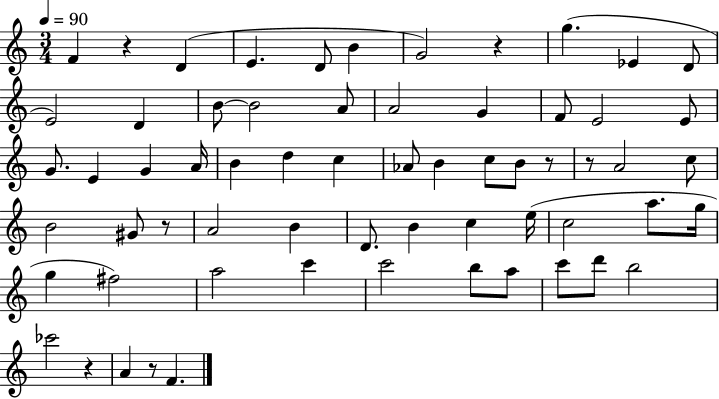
F4/q R/q D4/q E4/q. D4/e B4/q G4/h R/q G5/q. Eb4/q D4/e E4/h D4/q B4/e B4/h A4/e A4/h G4/q F4/e E4/h E4/e G4/e. E4/q G4/q A4/s B4/q D5/q C5/q Ab4/e B4/q C5/e B4/e R/e R/e A4/h C5/e B4/h G#4/e R/e A4/h B4/q D4/e. B4/q C5/q E5/s C5/h A5/e. G5/s G5/q F#5/h A5/h C6/q C6/h B5/e A5/e C6/e D6/e B5/h Cb6/h R/q A4/q R/e F4/q.